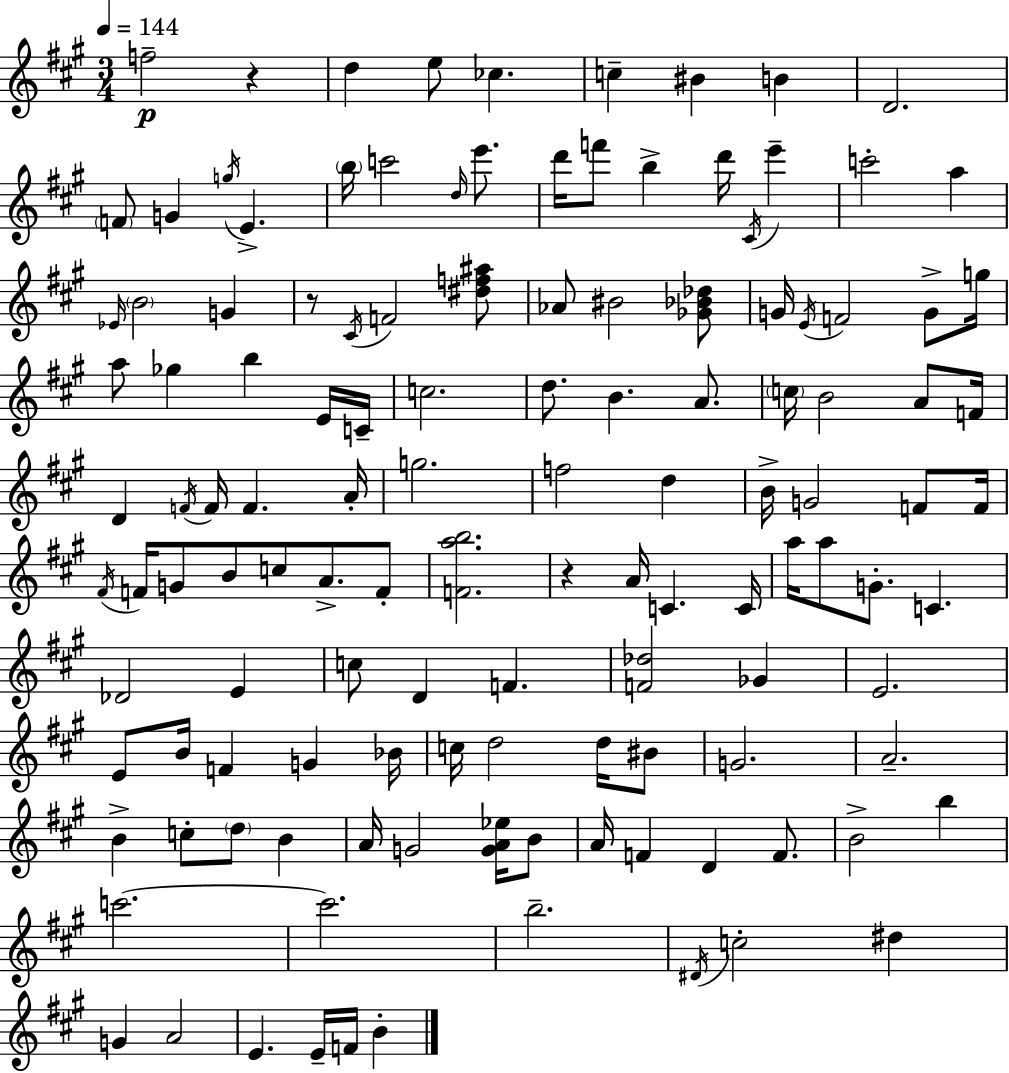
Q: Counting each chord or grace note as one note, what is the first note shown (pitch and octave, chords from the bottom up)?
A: F5